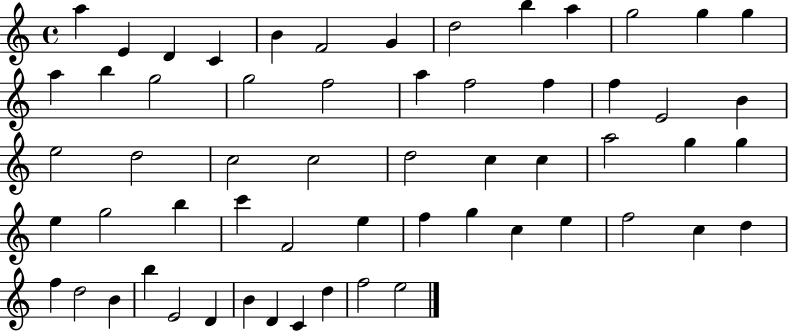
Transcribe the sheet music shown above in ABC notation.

X:1
T:
M:C
L:1/8
K:C
a2 E2 D2 C2 | B2 F4 G2 | d4 b2 a2 | g4 g2 g2 |
a2 b2 g4 | g4 f4 | a2 f4 f2 | f2 E4 B2 |
e4 d4 | c4 c4 | d4 c2 c2 | a4 g2 g2 |
e2 g4 b2 | c'2 F4 e2 | f2 g2 c2 e2 | f4 c2 d2 |
f2 d4 B2 | b2 E4 D2 | B2 D2 C2 d2 | f4 e4 |]